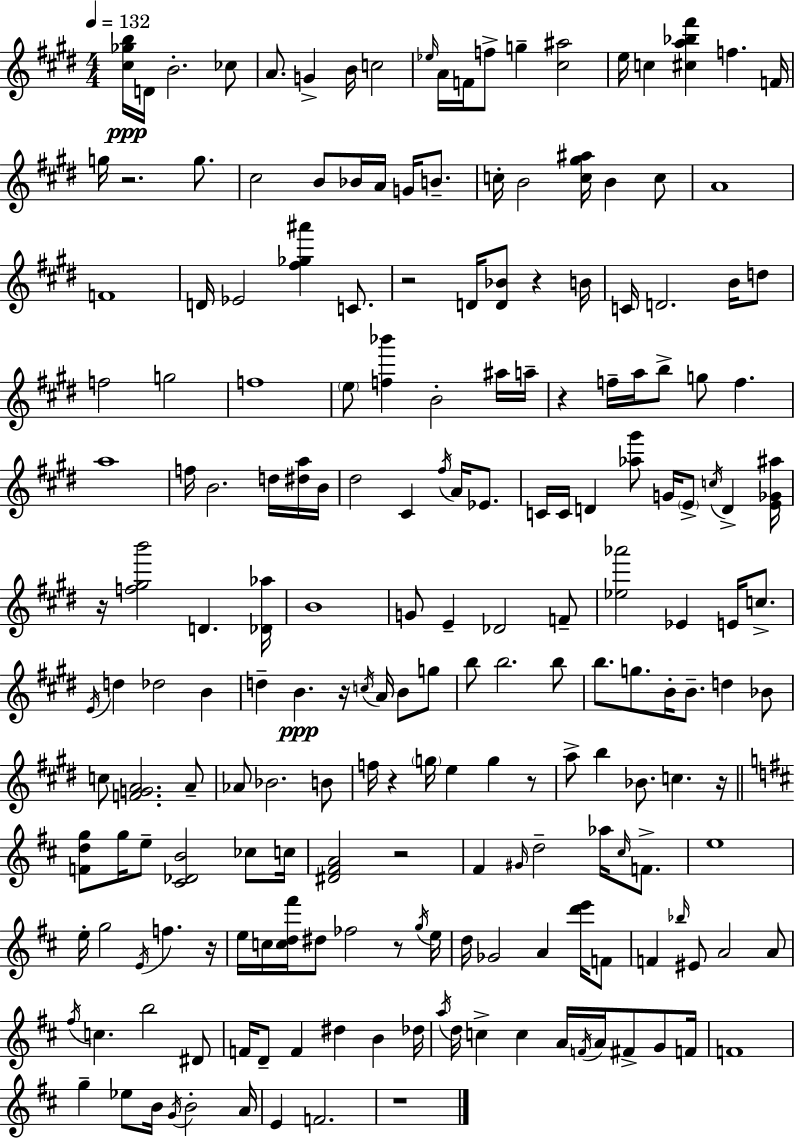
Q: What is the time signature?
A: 4/4